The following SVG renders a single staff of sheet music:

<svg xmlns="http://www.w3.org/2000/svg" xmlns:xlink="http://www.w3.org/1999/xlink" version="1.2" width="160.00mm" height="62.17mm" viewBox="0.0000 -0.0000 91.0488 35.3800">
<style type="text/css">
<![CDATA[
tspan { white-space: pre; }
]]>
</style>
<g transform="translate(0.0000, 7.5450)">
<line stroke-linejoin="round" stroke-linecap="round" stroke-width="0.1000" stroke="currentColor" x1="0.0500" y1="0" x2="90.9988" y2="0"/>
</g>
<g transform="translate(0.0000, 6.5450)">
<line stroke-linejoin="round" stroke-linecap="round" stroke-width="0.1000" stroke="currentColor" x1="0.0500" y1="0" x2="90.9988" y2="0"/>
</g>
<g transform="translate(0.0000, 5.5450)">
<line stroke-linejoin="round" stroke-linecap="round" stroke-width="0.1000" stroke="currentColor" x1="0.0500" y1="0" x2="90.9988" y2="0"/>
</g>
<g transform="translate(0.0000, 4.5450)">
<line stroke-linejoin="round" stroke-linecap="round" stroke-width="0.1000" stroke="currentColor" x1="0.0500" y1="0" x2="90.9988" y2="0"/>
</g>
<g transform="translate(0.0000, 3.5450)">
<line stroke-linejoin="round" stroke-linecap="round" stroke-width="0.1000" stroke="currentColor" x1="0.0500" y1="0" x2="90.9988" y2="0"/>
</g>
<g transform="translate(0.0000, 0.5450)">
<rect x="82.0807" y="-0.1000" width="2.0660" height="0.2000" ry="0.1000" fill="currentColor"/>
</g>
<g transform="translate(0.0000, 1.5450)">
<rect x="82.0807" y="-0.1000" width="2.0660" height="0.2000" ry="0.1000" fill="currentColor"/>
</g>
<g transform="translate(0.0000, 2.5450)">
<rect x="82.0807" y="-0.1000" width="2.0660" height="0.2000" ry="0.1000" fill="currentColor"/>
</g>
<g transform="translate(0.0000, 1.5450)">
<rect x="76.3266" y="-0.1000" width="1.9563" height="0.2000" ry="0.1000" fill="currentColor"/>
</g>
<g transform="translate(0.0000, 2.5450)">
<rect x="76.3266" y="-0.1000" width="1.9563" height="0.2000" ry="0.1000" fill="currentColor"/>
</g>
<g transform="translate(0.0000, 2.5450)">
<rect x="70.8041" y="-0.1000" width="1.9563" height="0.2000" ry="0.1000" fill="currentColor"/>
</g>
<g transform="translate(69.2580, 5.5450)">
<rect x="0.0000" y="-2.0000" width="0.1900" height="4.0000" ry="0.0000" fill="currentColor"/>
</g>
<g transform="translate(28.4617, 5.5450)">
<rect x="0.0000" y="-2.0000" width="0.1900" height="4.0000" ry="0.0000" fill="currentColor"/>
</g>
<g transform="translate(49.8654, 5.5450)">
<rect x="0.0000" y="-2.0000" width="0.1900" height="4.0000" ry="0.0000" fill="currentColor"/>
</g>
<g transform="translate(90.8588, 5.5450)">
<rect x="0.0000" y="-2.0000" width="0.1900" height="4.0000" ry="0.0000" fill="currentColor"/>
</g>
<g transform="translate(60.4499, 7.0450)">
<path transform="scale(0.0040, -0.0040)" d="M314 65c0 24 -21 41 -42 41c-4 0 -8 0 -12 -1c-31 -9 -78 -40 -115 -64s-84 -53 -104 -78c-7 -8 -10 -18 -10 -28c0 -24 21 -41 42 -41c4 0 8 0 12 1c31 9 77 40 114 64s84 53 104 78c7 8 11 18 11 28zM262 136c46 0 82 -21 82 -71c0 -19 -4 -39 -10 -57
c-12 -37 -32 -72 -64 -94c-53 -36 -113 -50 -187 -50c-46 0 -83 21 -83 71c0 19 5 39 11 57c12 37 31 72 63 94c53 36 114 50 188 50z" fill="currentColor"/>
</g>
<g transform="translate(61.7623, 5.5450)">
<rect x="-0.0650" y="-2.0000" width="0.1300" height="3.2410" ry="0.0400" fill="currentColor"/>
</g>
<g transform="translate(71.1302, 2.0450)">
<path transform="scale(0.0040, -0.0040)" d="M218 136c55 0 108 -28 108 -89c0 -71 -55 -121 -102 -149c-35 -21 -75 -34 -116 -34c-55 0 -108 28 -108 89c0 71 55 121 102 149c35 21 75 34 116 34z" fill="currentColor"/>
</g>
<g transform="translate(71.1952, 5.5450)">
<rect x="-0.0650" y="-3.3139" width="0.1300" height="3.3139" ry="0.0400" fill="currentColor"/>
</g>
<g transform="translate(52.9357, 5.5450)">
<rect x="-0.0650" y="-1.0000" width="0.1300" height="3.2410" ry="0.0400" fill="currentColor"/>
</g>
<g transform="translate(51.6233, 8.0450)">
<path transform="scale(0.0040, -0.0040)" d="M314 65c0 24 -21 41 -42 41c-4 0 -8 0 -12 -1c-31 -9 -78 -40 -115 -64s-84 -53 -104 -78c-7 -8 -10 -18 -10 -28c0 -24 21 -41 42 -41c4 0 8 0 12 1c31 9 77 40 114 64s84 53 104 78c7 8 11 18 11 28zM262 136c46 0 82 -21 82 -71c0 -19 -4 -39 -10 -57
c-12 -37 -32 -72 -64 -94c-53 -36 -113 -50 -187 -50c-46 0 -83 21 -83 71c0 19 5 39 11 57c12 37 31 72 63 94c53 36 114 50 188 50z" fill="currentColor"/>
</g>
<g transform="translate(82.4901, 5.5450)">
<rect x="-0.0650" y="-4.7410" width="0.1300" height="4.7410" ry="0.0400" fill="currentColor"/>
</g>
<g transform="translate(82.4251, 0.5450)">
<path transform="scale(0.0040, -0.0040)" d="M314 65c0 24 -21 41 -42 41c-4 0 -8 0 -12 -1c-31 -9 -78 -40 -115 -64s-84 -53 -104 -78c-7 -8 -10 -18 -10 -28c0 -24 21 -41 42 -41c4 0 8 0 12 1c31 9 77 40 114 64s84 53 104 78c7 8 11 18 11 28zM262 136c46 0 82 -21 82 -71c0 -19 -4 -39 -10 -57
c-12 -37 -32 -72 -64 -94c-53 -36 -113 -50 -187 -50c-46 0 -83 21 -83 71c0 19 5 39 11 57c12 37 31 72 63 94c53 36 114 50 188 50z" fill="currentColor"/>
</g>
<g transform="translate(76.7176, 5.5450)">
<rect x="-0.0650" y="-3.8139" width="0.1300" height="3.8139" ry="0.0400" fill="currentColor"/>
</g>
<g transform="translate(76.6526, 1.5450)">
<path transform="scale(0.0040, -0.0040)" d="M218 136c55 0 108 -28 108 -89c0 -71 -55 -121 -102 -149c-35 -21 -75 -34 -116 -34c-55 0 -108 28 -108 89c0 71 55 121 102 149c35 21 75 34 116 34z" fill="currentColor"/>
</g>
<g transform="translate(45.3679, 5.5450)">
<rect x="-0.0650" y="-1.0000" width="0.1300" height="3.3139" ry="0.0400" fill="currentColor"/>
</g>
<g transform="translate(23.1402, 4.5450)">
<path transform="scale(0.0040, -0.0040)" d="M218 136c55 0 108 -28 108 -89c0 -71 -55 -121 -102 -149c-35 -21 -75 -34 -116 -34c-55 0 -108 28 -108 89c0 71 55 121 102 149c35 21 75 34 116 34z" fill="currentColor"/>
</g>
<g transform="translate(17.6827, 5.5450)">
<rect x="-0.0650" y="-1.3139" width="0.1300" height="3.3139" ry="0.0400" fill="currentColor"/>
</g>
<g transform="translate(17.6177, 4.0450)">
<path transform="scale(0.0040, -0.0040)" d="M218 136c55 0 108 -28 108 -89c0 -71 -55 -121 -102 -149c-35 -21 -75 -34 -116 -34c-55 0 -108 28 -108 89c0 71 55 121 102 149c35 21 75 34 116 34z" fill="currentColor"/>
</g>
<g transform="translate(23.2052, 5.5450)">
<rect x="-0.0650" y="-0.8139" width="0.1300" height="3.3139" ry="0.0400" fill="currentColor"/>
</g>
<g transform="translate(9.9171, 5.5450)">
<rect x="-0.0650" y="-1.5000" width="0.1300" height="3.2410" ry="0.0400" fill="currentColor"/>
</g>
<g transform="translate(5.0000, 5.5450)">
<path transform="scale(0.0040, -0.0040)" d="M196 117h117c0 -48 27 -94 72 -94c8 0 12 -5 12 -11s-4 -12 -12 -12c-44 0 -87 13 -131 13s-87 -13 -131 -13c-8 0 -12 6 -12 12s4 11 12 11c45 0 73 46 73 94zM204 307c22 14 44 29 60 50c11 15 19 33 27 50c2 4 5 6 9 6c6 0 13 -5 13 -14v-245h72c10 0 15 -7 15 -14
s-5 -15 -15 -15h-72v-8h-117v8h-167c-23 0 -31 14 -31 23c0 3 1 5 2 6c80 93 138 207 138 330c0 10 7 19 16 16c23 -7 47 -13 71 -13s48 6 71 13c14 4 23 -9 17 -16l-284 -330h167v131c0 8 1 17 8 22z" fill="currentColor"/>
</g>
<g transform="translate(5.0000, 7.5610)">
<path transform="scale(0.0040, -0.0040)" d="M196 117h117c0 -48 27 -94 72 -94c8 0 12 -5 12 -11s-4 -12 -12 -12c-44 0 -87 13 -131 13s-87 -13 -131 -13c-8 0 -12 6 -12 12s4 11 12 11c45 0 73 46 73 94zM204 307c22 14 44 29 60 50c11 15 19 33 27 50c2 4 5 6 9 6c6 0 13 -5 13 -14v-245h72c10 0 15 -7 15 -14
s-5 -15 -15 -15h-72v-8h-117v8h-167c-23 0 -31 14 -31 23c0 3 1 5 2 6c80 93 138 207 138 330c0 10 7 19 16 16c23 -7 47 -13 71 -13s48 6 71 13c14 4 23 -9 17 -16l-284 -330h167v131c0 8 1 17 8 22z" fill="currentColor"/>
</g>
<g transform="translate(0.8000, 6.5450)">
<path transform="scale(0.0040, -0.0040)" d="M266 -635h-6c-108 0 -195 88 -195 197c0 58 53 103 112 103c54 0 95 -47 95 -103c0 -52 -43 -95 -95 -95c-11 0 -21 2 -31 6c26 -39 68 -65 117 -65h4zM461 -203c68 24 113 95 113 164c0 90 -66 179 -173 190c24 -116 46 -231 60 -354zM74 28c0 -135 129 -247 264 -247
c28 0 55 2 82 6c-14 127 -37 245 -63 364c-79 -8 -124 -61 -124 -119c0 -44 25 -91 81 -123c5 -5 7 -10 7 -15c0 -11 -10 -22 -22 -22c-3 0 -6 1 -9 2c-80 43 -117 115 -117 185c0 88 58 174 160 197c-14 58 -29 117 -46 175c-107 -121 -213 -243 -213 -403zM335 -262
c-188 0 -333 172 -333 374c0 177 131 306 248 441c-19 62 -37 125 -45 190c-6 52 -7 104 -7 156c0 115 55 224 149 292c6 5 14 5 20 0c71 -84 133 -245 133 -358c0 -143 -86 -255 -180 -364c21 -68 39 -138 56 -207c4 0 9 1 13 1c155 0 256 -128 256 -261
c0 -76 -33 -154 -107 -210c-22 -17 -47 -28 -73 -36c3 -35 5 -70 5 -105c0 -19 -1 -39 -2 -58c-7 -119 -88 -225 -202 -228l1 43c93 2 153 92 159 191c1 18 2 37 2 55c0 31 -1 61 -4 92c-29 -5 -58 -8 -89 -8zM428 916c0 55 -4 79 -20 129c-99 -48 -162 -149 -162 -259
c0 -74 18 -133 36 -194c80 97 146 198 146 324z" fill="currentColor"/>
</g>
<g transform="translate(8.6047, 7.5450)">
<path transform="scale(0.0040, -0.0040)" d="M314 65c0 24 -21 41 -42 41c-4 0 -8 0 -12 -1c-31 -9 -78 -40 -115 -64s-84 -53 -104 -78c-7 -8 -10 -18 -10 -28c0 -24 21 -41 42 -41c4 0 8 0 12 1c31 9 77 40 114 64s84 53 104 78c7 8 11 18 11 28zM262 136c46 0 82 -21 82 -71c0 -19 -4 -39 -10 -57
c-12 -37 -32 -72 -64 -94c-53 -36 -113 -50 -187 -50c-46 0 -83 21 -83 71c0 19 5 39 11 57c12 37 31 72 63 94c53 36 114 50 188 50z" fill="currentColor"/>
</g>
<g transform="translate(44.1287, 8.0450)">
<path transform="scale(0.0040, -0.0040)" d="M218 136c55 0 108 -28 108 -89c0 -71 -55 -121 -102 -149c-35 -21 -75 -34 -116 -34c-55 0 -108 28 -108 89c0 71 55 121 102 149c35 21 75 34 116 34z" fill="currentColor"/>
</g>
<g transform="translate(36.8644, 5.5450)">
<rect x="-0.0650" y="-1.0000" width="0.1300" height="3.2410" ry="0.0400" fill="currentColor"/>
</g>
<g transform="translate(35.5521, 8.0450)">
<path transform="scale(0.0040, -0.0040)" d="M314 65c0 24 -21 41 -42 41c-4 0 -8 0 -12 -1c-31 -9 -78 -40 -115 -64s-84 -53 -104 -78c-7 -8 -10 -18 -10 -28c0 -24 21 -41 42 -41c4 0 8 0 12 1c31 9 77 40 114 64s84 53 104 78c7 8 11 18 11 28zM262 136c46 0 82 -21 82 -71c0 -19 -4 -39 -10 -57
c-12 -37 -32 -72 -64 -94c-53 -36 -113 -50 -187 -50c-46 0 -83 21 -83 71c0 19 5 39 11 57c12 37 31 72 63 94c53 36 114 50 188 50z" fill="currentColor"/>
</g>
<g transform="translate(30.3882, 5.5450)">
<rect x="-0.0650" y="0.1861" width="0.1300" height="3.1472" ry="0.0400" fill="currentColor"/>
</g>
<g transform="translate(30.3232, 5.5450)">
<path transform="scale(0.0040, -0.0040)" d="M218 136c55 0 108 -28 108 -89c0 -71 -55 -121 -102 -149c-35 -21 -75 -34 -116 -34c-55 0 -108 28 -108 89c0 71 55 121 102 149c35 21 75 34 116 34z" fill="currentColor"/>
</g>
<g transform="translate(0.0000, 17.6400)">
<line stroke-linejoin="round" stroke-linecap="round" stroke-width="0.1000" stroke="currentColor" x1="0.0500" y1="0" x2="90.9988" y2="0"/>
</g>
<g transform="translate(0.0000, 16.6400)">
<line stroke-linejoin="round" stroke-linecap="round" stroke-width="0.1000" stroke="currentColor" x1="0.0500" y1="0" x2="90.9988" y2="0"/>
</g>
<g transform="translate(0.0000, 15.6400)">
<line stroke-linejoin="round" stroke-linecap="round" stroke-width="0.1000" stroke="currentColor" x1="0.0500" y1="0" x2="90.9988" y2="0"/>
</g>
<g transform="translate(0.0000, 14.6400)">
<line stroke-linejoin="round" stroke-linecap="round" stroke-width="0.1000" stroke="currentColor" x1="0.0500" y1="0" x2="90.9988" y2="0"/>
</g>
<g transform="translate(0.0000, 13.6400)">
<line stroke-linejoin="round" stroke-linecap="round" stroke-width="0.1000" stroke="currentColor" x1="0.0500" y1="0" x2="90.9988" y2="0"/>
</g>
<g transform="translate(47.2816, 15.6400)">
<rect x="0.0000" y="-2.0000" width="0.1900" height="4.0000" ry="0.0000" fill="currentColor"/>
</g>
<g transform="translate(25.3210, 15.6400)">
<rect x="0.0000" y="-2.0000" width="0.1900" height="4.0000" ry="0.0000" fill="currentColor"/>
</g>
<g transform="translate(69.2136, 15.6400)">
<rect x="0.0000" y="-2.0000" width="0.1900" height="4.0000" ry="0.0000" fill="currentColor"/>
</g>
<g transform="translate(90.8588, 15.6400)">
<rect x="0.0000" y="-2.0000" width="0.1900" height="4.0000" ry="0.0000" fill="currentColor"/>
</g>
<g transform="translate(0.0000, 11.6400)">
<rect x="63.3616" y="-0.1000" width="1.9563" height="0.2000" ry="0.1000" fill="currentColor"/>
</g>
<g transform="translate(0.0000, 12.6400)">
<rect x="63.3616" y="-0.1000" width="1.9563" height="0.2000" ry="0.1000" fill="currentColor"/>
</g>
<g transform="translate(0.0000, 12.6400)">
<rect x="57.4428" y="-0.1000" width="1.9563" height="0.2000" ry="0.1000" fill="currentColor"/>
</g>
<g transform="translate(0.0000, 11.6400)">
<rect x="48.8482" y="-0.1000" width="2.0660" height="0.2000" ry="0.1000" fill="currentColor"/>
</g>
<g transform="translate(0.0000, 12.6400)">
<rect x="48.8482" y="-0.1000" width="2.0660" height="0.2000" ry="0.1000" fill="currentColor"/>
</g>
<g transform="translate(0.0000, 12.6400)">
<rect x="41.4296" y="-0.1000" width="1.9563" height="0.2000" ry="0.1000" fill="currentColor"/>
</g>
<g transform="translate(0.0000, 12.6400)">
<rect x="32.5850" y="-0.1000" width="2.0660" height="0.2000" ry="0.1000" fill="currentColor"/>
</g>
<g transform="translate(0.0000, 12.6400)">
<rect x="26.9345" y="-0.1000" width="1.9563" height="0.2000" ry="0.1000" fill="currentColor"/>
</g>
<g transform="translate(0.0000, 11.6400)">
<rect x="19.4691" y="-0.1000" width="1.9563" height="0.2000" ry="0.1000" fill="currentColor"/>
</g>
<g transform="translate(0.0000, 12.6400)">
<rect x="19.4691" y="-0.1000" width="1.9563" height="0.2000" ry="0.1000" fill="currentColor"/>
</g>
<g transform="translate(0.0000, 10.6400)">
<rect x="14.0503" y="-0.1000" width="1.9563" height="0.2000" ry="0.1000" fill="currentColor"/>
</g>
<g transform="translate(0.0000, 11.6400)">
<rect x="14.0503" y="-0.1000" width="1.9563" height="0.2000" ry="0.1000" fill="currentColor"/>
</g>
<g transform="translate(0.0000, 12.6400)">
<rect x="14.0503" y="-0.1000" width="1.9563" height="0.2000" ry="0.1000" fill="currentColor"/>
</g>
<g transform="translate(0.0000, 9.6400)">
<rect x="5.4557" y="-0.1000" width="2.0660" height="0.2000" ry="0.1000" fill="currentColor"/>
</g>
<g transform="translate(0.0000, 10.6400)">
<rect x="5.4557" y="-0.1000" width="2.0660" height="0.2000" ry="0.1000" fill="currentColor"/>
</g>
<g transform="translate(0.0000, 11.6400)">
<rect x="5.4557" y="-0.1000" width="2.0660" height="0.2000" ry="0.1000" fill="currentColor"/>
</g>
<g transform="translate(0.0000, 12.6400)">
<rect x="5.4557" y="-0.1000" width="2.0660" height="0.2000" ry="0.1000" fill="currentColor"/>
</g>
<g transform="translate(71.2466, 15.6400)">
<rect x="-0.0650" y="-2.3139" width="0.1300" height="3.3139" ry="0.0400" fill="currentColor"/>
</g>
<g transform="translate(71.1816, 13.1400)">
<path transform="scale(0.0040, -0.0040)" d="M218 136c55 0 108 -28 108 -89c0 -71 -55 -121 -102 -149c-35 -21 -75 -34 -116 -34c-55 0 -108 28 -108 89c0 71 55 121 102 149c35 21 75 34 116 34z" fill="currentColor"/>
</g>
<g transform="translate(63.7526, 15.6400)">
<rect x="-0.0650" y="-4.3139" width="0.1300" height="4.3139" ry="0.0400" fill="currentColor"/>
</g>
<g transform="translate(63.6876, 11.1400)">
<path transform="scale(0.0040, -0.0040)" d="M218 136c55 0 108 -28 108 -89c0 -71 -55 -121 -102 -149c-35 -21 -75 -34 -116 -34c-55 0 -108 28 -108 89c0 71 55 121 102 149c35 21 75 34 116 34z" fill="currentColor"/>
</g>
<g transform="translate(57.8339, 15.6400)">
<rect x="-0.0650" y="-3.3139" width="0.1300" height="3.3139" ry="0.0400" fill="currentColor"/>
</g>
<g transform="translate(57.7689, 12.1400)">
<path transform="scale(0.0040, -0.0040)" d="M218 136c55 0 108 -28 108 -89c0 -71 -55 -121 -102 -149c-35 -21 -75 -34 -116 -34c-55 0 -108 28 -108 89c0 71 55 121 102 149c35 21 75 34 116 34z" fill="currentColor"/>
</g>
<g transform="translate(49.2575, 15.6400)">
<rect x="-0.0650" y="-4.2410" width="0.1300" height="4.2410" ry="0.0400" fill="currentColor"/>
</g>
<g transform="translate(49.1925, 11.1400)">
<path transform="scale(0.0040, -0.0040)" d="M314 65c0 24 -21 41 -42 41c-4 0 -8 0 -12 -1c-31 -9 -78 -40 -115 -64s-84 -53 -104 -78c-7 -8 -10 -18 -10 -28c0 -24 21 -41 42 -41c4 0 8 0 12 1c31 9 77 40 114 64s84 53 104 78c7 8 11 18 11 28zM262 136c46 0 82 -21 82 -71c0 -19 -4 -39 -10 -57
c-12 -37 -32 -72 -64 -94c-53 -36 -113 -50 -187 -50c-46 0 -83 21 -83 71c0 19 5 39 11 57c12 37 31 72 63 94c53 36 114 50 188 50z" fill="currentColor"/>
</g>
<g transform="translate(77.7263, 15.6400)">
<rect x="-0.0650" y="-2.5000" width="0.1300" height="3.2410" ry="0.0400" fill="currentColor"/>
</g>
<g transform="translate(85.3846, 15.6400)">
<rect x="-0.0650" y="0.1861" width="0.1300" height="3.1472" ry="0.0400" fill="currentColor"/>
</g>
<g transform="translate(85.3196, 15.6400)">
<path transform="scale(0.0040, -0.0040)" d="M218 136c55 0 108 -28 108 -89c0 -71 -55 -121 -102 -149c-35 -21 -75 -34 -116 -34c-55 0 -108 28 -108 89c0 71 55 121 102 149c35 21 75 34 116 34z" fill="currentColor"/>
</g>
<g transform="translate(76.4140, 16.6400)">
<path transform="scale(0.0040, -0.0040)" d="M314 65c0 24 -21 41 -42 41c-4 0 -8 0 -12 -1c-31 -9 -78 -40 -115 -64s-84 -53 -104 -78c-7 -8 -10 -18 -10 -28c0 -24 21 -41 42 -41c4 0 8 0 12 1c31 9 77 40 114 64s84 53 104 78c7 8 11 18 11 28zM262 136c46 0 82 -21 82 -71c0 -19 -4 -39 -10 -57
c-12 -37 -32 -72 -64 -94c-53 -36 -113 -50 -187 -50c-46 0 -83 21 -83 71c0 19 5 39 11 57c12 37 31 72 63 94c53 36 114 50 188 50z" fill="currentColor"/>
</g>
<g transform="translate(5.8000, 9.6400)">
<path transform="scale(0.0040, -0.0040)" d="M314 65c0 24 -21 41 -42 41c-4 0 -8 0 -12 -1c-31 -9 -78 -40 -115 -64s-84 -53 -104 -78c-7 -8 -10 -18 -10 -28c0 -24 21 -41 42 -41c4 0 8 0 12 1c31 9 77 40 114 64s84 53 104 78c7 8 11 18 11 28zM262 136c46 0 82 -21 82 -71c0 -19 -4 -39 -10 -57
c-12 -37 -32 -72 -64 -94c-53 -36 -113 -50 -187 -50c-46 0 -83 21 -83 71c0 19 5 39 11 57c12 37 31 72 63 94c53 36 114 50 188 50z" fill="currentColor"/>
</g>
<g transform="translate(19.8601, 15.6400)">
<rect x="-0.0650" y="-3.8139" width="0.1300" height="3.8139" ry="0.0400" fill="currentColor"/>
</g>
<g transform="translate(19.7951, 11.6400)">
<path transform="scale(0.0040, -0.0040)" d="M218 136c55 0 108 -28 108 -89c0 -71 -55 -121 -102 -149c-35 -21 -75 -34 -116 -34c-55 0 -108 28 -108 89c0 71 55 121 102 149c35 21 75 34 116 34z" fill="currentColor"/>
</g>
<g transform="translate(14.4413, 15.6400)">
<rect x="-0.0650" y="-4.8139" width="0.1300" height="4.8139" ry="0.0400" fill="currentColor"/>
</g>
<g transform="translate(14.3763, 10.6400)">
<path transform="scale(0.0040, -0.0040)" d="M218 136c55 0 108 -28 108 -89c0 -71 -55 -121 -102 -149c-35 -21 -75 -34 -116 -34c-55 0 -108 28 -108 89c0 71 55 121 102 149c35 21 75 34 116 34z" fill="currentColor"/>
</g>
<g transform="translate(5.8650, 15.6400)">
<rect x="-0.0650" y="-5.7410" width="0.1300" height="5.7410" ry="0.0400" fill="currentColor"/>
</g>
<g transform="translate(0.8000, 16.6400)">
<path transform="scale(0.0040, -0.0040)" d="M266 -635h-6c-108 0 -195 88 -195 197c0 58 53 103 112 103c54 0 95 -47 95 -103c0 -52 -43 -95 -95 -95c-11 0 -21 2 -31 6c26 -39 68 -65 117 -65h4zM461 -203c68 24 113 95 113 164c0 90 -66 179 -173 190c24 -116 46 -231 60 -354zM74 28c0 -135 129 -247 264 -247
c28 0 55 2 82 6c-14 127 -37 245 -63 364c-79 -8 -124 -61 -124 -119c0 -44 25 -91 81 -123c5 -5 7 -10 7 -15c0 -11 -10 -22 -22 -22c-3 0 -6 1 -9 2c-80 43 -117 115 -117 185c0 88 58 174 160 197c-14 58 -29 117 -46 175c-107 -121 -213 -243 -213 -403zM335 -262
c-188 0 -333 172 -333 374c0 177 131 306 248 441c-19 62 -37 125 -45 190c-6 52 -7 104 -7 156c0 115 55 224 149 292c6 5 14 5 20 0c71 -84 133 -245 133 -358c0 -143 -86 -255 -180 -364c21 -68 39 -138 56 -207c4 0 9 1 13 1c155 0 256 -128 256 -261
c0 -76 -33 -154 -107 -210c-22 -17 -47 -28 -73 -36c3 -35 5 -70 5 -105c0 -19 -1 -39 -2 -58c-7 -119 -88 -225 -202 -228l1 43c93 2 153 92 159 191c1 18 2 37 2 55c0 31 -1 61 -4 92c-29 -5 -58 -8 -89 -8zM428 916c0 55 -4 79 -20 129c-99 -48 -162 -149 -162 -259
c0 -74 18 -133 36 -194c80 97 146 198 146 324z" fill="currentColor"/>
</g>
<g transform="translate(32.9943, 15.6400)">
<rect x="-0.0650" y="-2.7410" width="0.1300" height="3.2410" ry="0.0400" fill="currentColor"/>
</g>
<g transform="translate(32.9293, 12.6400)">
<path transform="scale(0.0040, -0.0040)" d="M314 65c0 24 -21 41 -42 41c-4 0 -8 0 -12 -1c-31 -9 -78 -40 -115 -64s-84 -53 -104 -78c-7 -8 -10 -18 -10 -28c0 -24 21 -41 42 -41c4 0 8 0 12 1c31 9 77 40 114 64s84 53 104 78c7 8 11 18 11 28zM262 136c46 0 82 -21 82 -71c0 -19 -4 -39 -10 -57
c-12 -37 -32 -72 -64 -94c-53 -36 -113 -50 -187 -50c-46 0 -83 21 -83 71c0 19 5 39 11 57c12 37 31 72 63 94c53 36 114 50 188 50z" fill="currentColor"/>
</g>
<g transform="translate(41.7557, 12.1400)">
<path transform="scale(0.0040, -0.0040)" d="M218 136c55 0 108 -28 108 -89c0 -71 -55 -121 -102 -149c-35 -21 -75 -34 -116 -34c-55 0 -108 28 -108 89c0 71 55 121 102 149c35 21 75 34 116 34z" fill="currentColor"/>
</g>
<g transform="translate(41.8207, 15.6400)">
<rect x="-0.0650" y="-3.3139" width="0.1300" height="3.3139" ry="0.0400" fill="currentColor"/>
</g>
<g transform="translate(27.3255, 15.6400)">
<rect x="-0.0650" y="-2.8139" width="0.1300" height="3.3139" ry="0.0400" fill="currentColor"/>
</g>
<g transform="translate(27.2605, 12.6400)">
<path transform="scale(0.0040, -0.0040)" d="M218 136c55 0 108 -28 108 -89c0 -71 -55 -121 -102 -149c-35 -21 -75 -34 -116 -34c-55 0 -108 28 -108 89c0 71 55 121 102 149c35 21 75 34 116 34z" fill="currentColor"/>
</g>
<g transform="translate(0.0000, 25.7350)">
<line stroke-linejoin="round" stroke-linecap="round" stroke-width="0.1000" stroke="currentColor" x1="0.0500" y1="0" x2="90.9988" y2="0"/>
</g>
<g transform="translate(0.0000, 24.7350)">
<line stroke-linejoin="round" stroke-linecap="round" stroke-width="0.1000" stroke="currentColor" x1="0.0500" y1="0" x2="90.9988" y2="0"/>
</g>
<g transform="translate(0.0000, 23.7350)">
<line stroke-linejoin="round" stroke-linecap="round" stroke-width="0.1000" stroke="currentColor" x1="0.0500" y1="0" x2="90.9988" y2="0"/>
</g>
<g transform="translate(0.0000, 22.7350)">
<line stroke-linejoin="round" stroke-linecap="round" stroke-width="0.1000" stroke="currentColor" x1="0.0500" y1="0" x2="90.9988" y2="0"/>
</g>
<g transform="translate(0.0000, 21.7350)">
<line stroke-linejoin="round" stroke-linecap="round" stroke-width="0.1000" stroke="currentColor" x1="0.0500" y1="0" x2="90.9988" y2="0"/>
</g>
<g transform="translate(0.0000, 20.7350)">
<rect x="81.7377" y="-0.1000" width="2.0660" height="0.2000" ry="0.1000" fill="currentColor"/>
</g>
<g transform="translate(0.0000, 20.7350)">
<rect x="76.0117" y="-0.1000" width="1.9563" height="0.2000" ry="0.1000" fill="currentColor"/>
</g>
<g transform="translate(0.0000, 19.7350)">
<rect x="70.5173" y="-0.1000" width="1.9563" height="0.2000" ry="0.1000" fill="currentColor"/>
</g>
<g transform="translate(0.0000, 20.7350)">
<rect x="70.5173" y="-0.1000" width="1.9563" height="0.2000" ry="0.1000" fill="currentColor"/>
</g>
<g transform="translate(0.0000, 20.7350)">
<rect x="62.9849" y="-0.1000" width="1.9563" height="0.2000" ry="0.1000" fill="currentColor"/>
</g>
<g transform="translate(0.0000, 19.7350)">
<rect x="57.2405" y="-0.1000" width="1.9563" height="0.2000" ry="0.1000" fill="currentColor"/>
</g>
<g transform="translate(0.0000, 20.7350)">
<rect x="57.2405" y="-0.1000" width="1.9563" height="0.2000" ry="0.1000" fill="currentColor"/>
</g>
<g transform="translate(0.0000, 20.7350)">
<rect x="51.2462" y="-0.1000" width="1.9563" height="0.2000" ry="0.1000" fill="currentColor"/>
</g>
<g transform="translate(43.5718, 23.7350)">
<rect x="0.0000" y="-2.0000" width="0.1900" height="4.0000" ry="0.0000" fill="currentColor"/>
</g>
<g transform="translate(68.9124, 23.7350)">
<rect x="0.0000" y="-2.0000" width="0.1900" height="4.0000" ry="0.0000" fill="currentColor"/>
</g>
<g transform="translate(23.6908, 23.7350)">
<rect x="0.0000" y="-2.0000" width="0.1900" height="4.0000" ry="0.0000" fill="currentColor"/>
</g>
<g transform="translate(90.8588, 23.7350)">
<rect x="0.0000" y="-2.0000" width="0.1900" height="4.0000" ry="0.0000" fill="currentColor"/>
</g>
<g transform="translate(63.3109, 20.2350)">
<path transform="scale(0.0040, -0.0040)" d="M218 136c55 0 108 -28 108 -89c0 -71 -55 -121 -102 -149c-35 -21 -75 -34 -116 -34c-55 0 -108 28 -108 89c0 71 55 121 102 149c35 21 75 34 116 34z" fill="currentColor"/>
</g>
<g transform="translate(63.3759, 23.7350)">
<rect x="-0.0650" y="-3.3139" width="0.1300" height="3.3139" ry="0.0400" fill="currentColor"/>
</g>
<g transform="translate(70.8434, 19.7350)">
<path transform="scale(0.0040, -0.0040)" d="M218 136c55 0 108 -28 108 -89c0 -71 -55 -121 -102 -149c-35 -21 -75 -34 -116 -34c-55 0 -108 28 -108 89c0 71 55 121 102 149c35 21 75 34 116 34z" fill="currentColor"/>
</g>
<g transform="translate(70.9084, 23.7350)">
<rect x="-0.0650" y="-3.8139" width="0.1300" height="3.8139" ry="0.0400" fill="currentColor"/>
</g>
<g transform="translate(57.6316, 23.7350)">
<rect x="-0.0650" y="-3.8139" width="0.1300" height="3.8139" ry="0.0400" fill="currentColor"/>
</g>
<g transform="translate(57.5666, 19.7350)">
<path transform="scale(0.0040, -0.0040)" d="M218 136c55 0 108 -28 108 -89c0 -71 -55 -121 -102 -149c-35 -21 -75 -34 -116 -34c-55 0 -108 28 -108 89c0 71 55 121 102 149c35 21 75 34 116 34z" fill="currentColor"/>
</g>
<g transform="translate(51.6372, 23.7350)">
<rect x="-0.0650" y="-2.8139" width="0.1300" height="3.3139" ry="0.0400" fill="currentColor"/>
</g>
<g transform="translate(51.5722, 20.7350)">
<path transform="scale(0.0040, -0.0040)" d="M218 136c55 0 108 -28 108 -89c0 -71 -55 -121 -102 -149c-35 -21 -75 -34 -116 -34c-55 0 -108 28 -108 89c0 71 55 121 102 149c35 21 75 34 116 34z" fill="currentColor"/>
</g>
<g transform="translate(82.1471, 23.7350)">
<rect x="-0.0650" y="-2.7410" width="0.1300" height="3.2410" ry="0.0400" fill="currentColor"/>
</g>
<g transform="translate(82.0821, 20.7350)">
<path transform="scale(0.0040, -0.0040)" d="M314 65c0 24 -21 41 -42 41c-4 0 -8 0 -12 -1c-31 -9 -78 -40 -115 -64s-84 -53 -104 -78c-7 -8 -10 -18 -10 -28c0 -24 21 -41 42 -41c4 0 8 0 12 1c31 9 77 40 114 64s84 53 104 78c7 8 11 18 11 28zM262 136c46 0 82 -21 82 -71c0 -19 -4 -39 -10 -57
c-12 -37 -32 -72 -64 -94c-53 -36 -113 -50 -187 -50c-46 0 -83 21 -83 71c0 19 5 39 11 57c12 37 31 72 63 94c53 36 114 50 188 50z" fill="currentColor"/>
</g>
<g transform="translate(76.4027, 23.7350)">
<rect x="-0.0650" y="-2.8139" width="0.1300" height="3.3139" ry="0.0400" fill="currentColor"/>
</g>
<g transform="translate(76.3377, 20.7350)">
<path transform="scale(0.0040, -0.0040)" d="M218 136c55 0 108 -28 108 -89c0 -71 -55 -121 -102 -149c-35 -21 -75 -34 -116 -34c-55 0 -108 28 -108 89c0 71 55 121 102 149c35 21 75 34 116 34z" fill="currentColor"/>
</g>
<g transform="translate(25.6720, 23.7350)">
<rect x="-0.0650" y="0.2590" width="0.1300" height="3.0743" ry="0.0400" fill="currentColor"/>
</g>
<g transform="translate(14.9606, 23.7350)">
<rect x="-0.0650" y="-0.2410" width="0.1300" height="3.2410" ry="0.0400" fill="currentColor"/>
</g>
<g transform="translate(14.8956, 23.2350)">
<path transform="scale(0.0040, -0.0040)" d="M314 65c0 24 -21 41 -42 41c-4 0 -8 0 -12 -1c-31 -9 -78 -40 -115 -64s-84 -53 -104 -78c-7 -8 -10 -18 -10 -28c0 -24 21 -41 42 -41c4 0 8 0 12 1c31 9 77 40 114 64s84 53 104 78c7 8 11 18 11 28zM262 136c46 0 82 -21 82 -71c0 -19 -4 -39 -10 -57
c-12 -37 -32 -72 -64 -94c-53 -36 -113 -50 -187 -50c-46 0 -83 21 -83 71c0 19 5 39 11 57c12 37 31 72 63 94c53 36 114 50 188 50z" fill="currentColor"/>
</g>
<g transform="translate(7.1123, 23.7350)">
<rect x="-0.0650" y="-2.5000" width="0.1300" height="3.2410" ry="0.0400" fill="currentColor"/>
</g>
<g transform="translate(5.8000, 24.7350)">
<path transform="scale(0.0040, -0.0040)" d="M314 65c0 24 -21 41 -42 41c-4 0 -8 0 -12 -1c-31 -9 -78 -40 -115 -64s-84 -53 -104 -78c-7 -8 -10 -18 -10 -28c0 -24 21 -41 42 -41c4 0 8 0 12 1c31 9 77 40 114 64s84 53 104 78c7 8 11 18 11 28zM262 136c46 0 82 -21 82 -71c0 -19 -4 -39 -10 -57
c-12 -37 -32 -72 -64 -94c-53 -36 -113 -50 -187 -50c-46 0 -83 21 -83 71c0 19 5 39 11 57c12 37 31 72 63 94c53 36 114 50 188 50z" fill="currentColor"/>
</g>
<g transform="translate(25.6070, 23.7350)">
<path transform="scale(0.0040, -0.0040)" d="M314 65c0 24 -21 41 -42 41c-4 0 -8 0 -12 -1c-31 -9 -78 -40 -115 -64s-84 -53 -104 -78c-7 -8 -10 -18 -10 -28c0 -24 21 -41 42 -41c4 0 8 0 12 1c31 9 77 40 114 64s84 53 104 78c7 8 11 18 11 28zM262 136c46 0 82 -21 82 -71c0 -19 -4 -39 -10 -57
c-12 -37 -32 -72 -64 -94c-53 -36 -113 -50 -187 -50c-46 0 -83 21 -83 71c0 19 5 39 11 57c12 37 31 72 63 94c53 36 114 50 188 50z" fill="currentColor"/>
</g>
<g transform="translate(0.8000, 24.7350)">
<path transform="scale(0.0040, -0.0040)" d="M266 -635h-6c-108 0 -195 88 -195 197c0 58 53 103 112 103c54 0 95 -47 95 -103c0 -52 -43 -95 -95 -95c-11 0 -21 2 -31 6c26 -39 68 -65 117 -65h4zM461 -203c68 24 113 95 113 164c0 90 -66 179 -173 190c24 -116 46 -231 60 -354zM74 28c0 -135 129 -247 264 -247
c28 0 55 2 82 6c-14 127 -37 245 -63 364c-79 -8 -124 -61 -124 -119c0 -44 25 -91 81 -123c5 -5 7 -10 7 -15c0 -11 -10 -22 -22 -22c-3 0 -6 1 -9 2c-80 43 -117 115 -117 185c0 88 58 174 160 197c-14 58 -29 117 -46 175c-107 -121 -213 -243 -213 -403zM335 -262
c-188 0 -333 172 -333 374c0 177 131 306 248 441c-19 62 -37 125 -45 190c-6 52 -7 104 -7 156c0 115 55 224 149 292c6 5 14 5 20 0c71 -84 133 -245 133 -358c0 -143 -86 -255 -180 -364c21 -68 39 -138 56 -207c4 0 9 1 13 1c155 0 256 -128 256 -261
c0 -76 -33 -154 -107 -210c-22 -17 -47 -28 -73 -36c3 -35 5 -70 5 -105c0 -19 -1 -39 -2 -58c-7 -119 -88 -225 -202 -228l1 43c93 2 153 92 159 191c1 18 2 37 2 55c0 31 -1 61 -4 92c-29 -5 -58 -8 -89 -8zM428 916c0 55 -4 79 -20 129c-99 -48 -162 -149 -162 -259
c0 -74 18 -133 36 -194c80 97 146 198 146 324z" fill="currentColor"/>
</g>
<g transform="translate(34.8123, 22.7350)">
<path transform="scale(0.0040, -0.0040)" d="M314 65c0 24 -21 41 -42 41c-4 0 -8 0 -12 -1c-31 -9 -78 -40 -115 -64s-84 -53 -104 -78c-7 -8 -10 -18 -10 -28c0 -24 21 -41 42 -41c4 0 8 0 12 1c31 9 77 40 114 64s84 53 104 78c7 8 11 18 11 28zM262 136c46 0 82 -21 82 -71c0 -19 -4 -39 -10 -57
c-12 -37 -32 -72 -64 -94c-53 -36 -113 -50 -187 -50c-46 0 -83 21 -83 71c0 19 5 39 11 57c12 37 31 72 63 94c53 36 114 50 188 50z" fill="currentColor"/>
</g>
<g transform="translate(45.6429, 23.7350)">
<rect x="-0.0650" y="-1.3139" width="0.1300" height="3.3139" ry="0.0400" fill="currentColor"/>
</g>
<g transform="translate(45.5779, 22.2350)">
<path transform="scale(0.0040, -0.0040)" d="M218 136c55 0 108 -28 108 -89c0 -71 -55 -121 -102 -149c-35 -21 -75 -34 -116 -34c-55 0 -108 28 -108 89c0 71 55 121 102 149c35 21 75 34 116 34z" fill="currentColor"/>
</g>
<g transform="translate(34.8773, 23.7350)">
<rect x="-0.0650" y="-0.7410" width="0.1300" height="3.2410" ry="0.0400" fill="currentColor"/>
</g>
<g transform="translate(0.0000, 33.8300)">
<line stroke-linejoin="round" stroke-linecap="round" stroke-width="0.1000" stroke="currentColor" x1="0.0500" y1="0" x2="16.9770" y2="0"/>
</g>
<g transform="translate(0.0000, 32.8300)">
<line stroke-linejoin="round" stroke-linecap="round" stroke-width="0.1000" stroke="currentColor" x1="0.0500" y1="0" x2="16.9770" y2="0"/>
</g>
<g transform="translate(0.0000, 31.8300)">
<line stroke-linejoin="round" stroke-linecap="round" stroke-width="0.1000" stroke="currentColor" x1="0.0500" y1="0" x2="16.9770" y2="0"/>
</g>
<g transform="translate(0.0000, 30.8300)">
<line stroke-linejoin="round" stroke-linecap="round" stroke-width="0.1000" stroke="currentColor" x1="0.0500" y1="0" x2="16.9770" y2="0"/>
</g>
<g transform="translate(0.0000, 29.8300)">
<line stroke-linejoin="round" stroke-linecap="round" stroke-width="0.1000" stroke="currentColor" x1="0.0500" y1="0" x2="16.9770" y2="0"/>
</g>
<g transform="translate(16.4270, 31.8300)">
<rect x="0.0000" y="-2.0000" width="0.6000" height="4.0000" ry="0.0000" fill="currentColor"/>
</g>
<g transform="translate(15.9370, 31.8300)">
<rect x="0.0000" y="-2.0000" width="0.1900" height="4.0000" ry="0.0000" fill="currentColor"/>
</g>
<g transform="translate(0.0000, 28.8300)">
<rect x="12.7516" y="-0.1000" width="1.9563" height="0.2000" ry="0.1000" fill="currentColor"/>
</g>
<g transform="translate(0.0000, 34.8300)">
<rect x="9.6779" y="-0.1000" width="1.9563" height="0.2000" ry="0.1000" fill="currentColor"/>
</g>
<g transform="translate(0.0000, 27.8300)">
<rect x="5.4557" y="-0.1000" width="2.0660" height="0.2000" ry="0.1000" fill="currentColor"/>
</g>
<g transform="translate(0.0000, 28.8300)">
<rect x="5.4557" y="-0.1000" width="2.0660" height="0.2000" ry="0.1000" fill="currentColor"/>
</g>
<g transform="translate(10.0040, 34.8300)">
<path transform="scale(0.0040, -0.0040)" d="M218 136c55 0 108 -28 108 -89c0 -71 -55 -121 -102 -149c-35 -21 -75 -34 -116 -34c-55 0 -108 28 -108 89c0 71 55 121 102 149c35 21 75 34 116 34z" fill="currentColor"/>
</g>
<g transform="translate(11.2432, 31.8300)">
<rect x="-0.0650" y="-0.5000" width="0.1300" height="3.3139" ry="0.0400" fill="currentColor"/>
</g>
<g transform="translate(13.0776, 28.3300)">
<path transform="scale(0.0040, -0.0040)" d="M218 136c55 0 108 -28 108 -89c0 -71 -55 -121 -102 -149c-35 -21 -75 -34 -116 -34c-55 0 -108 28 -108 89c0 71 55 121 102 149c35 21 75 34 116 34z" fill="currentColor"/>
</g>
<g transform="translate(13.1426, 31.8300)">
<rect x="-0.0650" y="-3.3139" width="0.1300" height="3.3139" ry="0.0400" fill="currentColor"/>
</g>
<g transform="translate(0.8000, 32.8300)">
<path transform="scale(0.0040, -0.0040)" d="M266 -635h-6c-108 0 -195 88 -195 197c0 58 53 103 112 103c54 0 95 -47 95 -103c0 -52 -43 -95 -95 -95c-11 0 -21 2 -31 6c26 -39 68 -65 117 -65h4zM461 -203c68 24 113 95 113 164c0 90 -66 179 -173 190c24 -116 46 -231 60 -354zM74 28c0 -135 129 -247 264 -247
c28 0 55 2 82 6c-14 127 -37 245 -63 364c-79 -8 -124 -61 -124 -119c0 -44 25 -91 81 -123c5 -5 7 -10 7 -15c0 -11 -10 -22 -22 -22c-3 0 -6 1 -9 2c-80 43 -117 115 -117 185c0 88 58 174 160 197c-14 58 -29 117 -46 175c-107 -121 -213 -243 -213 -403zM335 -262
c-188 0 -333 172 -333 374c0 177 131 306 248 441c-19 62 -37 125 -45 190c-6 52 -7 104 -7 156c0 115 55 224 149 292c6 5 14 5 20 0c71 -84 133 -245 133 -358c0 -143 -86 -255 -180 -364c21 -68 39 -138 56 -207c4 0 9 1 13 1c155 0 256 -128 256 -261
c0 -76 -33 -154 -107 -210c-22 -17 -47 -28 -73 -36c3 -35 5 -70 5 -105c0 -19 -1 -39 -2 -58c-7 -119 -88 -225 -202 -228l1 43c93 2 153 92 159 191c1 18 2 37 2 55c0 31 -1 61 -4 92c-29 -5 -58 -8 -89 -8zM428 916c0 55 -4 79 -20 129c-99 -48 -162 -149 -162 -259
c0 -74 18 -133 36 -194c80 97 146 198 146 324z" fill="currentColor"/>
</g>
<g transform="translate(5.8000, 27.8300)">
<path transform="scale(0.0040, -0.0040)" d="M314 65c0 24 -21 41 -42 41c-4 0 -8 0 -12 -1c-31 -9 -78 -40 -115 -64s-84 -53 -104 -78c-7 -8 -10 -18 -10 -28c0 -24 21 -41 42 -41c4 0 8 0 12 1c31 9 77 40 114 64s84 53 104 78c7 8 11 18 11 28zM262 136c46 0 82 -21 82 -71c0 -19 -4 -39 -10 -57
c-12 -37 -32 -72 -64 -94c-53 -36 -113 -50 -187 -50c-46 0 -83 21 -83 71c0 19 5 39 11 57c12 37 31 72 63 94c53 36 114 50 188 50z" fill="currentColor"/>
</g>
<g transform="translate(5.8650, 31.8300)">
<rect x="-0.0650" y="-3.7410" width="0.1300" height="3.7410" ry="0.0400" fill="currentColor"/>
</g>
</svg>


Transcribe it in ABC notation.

X:1
T:
M:4/4
L:1/8
K:C
E4 e2 d2 | B2 D4 D2 | D4 F4 | b2 c'2 e'4 |
g'4 e'2 c'2 | a2 a4 b2 | d'4 b2 d'2 | g2 G4 B2 |
G4 c4 | B4 d4 | e2 a2 c'2 b2 | c'2 a2 a4 |
c'4 C2 b2 |]